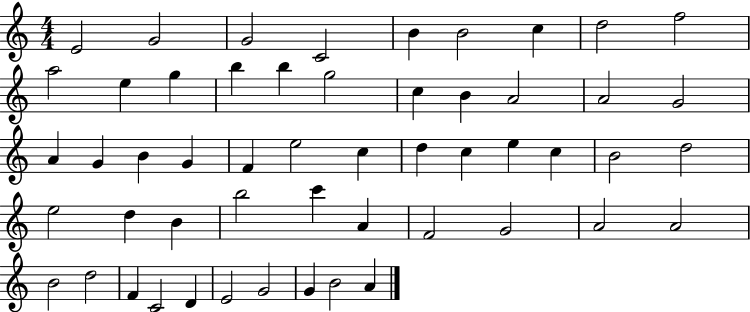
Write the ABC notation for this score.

X:1
T:
M:4/4
L:1/8
K:C
E4 G4 | G4 C4 | B2 B4 c2 | d4 f4 |
a4 e2 g2 | b2 b2 g4 | c2 B2 A4 | A4 G4 |
A2 G2 B2 G2 | F2 e4 c2 | d2 c2 e2 c2 | B4 d4 |
e4 d2 B2 | b4 c'2 A2 | F4 G4 | A4 A4 |
B4 d4 | F2 C4 D2 | E4 G4 | G2 B4 A2 |]